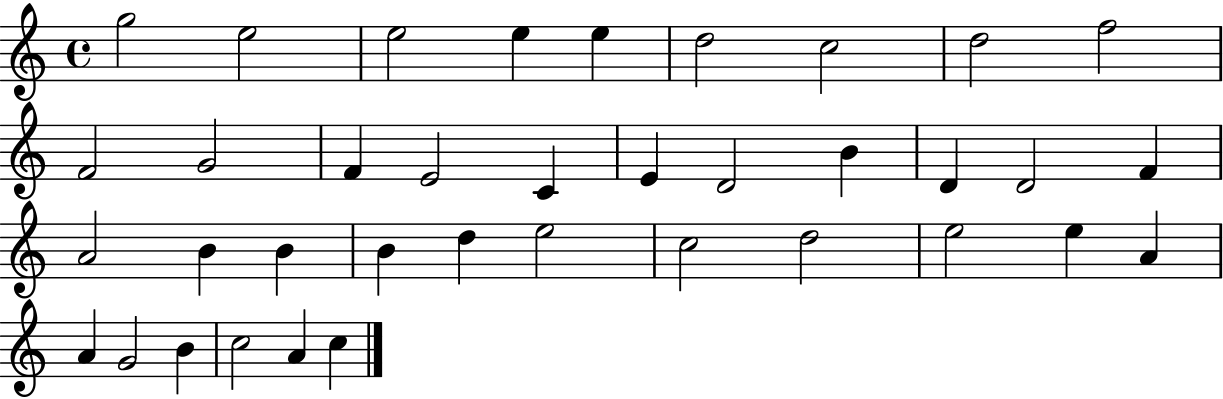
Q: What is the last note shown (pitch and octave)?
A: C5